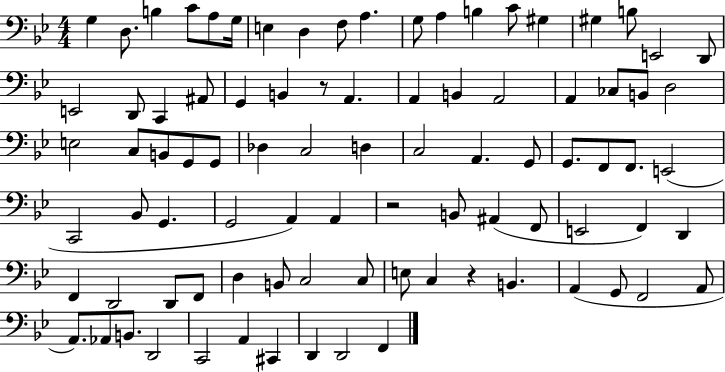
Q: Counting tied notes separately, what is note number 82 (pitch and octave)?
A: C#2